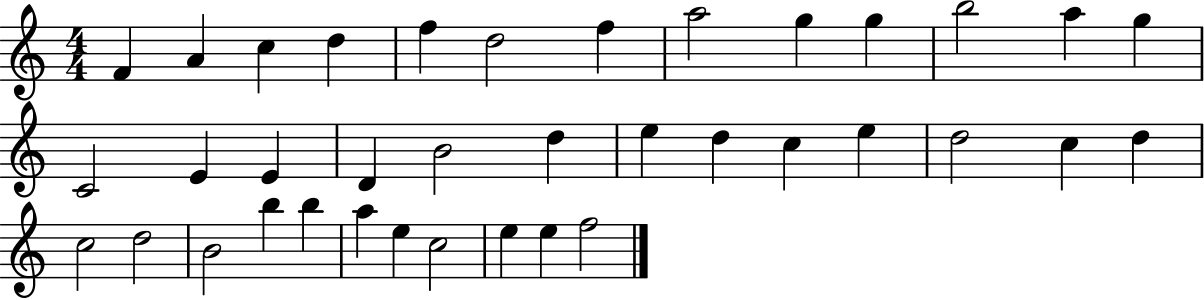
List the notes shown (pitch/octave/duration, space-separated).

F4/q A4/q C5/q D5/q F5/q D5/h F5/q A5/h G5/q G5/q B5/h A5/q G5/q C4/h E4/q E4/q D4/q B4/h D5/q E5/q D5/q C5/q E5/q D5/h C5/q D5/q C5/h D5/h B4/h B5/q B5/q A5/q E5/q C5/h E5/q E5/q F5/h